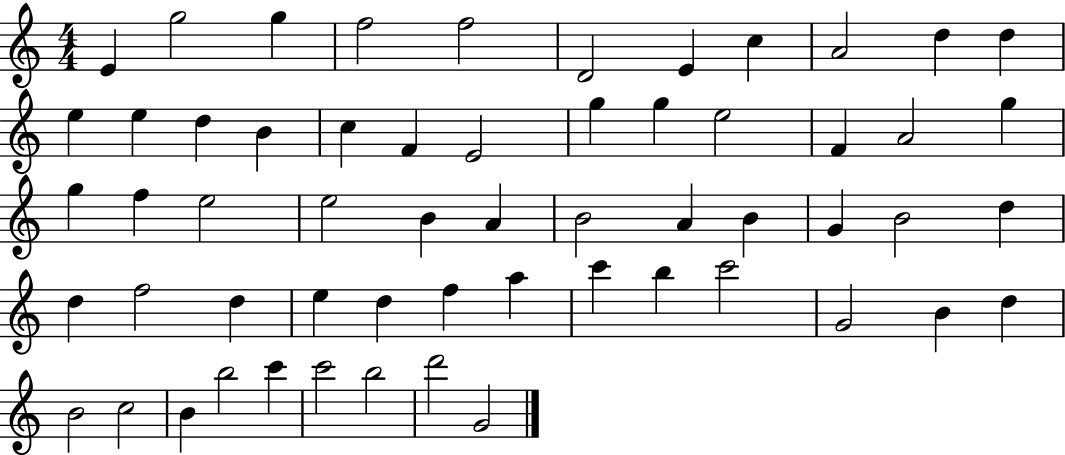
E4/q G5/h G5/q F5/h F5/h D4/h E4/q C5/q A4/h D5/q D5/q E5/q E5/q D5/q B4/q C5/q F4/q E4/h G5/q G5/q E5/h F4/q A4/h G5/q G5/q F5/q E5/h E5/h B4/q A4/q B4/h A4/q B4/q G4/q B4/h D5/q D5/q F5/h D5/q E5/q D5/q F5/q A5/q C6/q B5/q C6/h G4/h B4/q D5/q B4/h C5/h B4/q B5/h C6/q C6/h B5/h D6/h G4/h